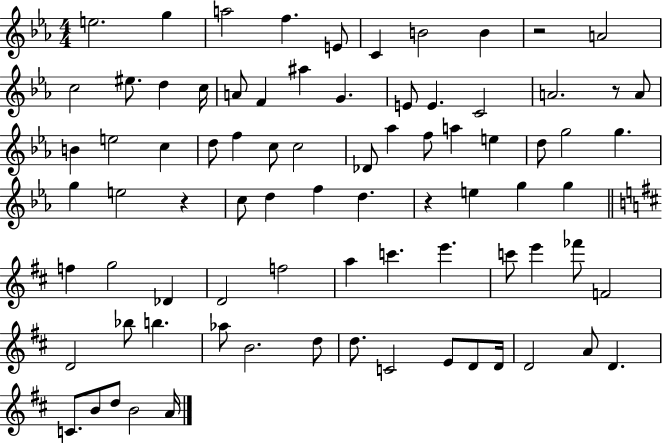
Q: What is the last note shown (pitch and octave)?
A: A4